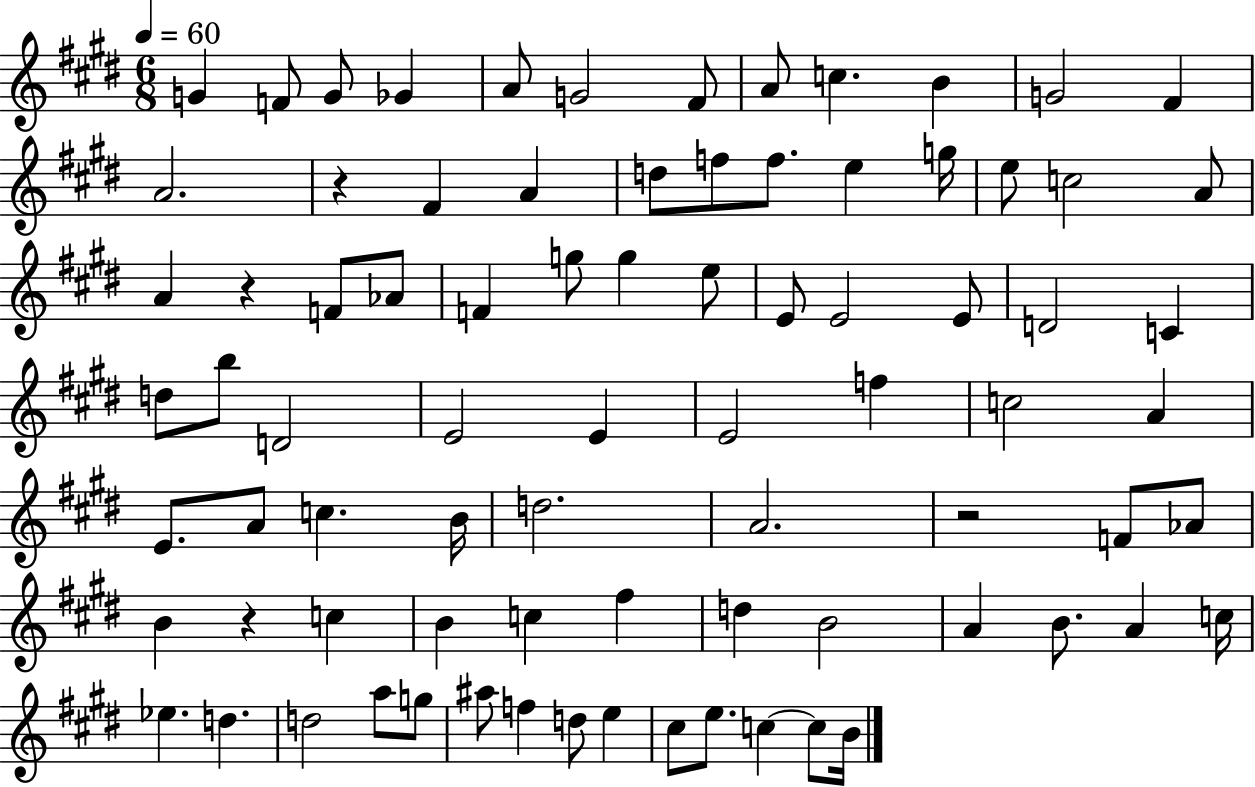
{
  \clef treble
  \numericTimeSignature
  \time 6/8
  \key e \major
  \tempo 4 = 60
  g'4 f'8 g'8 ges'4 | a'8 g'2 fis'8 | a'8 c''4. b'4 | g'2 fis'4 | \break a'2. | r4 fis'4 a'4 | d''8 f''8 f''8. e''4 g''16 | e''8 c''2 a'8 | \break a'4 r4 f'8 aes'8 | f'4 g''8 g''4 e''8 | e'8 e'2 e'8 | d'2 c'4 | \break d''8 b''8 d'2 | e'2 e'4 | e'2 f''4 | c''2 a'4 | \break e'8. a'8 c''4. b'16 | d''2. | a'2. | r2 f'8 aes'8 | \break b'4 r4 c''4 | b'4 c''4 fis''4 | d''4 b'2 | a'4 b'8. a'4 c''16 | \break ees''4. d''4. | d''2 a''8 g''8 | ais''8 f''4 d''8 e''4 | cis''8 e''8. c''4~ c''8 b'16 | \break \bar "|."
}